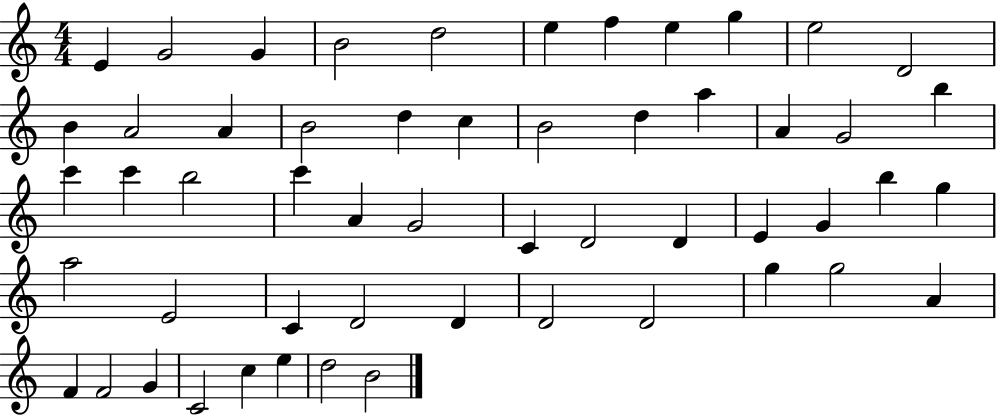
E4/q G4/h G4/q B4/h D5/h E5/q F5/q E5/q G5/q E5/h D4/h B4/q A4/h A4/q B4/h D5/q C5/q B4/h D5/q A5/q A4/q G4/h B5/q C6/q C6/q B5/h C6/q A4/q G4/h C4/q D4/h D4/q E4/q G4/q B5/q G5/q A5/h E4/h C4/q D4/h D4/q D4/h D4/h G5/q G5/h A4/q F4/q F4/h G4/q C4/h C5/q E5/q D5/h B4/h